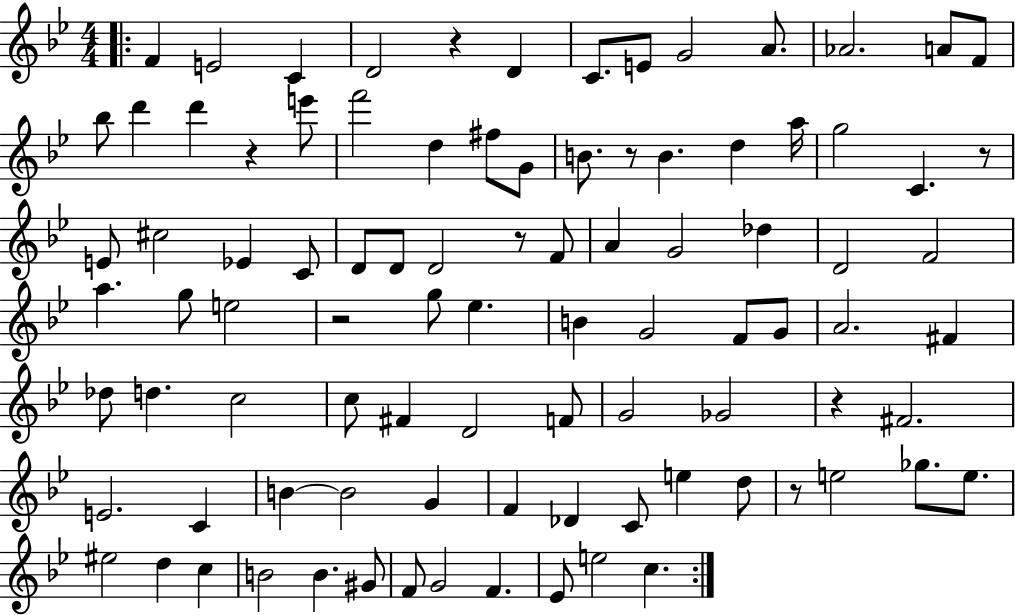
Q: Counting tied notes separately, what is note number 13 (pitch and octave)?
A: Bb5